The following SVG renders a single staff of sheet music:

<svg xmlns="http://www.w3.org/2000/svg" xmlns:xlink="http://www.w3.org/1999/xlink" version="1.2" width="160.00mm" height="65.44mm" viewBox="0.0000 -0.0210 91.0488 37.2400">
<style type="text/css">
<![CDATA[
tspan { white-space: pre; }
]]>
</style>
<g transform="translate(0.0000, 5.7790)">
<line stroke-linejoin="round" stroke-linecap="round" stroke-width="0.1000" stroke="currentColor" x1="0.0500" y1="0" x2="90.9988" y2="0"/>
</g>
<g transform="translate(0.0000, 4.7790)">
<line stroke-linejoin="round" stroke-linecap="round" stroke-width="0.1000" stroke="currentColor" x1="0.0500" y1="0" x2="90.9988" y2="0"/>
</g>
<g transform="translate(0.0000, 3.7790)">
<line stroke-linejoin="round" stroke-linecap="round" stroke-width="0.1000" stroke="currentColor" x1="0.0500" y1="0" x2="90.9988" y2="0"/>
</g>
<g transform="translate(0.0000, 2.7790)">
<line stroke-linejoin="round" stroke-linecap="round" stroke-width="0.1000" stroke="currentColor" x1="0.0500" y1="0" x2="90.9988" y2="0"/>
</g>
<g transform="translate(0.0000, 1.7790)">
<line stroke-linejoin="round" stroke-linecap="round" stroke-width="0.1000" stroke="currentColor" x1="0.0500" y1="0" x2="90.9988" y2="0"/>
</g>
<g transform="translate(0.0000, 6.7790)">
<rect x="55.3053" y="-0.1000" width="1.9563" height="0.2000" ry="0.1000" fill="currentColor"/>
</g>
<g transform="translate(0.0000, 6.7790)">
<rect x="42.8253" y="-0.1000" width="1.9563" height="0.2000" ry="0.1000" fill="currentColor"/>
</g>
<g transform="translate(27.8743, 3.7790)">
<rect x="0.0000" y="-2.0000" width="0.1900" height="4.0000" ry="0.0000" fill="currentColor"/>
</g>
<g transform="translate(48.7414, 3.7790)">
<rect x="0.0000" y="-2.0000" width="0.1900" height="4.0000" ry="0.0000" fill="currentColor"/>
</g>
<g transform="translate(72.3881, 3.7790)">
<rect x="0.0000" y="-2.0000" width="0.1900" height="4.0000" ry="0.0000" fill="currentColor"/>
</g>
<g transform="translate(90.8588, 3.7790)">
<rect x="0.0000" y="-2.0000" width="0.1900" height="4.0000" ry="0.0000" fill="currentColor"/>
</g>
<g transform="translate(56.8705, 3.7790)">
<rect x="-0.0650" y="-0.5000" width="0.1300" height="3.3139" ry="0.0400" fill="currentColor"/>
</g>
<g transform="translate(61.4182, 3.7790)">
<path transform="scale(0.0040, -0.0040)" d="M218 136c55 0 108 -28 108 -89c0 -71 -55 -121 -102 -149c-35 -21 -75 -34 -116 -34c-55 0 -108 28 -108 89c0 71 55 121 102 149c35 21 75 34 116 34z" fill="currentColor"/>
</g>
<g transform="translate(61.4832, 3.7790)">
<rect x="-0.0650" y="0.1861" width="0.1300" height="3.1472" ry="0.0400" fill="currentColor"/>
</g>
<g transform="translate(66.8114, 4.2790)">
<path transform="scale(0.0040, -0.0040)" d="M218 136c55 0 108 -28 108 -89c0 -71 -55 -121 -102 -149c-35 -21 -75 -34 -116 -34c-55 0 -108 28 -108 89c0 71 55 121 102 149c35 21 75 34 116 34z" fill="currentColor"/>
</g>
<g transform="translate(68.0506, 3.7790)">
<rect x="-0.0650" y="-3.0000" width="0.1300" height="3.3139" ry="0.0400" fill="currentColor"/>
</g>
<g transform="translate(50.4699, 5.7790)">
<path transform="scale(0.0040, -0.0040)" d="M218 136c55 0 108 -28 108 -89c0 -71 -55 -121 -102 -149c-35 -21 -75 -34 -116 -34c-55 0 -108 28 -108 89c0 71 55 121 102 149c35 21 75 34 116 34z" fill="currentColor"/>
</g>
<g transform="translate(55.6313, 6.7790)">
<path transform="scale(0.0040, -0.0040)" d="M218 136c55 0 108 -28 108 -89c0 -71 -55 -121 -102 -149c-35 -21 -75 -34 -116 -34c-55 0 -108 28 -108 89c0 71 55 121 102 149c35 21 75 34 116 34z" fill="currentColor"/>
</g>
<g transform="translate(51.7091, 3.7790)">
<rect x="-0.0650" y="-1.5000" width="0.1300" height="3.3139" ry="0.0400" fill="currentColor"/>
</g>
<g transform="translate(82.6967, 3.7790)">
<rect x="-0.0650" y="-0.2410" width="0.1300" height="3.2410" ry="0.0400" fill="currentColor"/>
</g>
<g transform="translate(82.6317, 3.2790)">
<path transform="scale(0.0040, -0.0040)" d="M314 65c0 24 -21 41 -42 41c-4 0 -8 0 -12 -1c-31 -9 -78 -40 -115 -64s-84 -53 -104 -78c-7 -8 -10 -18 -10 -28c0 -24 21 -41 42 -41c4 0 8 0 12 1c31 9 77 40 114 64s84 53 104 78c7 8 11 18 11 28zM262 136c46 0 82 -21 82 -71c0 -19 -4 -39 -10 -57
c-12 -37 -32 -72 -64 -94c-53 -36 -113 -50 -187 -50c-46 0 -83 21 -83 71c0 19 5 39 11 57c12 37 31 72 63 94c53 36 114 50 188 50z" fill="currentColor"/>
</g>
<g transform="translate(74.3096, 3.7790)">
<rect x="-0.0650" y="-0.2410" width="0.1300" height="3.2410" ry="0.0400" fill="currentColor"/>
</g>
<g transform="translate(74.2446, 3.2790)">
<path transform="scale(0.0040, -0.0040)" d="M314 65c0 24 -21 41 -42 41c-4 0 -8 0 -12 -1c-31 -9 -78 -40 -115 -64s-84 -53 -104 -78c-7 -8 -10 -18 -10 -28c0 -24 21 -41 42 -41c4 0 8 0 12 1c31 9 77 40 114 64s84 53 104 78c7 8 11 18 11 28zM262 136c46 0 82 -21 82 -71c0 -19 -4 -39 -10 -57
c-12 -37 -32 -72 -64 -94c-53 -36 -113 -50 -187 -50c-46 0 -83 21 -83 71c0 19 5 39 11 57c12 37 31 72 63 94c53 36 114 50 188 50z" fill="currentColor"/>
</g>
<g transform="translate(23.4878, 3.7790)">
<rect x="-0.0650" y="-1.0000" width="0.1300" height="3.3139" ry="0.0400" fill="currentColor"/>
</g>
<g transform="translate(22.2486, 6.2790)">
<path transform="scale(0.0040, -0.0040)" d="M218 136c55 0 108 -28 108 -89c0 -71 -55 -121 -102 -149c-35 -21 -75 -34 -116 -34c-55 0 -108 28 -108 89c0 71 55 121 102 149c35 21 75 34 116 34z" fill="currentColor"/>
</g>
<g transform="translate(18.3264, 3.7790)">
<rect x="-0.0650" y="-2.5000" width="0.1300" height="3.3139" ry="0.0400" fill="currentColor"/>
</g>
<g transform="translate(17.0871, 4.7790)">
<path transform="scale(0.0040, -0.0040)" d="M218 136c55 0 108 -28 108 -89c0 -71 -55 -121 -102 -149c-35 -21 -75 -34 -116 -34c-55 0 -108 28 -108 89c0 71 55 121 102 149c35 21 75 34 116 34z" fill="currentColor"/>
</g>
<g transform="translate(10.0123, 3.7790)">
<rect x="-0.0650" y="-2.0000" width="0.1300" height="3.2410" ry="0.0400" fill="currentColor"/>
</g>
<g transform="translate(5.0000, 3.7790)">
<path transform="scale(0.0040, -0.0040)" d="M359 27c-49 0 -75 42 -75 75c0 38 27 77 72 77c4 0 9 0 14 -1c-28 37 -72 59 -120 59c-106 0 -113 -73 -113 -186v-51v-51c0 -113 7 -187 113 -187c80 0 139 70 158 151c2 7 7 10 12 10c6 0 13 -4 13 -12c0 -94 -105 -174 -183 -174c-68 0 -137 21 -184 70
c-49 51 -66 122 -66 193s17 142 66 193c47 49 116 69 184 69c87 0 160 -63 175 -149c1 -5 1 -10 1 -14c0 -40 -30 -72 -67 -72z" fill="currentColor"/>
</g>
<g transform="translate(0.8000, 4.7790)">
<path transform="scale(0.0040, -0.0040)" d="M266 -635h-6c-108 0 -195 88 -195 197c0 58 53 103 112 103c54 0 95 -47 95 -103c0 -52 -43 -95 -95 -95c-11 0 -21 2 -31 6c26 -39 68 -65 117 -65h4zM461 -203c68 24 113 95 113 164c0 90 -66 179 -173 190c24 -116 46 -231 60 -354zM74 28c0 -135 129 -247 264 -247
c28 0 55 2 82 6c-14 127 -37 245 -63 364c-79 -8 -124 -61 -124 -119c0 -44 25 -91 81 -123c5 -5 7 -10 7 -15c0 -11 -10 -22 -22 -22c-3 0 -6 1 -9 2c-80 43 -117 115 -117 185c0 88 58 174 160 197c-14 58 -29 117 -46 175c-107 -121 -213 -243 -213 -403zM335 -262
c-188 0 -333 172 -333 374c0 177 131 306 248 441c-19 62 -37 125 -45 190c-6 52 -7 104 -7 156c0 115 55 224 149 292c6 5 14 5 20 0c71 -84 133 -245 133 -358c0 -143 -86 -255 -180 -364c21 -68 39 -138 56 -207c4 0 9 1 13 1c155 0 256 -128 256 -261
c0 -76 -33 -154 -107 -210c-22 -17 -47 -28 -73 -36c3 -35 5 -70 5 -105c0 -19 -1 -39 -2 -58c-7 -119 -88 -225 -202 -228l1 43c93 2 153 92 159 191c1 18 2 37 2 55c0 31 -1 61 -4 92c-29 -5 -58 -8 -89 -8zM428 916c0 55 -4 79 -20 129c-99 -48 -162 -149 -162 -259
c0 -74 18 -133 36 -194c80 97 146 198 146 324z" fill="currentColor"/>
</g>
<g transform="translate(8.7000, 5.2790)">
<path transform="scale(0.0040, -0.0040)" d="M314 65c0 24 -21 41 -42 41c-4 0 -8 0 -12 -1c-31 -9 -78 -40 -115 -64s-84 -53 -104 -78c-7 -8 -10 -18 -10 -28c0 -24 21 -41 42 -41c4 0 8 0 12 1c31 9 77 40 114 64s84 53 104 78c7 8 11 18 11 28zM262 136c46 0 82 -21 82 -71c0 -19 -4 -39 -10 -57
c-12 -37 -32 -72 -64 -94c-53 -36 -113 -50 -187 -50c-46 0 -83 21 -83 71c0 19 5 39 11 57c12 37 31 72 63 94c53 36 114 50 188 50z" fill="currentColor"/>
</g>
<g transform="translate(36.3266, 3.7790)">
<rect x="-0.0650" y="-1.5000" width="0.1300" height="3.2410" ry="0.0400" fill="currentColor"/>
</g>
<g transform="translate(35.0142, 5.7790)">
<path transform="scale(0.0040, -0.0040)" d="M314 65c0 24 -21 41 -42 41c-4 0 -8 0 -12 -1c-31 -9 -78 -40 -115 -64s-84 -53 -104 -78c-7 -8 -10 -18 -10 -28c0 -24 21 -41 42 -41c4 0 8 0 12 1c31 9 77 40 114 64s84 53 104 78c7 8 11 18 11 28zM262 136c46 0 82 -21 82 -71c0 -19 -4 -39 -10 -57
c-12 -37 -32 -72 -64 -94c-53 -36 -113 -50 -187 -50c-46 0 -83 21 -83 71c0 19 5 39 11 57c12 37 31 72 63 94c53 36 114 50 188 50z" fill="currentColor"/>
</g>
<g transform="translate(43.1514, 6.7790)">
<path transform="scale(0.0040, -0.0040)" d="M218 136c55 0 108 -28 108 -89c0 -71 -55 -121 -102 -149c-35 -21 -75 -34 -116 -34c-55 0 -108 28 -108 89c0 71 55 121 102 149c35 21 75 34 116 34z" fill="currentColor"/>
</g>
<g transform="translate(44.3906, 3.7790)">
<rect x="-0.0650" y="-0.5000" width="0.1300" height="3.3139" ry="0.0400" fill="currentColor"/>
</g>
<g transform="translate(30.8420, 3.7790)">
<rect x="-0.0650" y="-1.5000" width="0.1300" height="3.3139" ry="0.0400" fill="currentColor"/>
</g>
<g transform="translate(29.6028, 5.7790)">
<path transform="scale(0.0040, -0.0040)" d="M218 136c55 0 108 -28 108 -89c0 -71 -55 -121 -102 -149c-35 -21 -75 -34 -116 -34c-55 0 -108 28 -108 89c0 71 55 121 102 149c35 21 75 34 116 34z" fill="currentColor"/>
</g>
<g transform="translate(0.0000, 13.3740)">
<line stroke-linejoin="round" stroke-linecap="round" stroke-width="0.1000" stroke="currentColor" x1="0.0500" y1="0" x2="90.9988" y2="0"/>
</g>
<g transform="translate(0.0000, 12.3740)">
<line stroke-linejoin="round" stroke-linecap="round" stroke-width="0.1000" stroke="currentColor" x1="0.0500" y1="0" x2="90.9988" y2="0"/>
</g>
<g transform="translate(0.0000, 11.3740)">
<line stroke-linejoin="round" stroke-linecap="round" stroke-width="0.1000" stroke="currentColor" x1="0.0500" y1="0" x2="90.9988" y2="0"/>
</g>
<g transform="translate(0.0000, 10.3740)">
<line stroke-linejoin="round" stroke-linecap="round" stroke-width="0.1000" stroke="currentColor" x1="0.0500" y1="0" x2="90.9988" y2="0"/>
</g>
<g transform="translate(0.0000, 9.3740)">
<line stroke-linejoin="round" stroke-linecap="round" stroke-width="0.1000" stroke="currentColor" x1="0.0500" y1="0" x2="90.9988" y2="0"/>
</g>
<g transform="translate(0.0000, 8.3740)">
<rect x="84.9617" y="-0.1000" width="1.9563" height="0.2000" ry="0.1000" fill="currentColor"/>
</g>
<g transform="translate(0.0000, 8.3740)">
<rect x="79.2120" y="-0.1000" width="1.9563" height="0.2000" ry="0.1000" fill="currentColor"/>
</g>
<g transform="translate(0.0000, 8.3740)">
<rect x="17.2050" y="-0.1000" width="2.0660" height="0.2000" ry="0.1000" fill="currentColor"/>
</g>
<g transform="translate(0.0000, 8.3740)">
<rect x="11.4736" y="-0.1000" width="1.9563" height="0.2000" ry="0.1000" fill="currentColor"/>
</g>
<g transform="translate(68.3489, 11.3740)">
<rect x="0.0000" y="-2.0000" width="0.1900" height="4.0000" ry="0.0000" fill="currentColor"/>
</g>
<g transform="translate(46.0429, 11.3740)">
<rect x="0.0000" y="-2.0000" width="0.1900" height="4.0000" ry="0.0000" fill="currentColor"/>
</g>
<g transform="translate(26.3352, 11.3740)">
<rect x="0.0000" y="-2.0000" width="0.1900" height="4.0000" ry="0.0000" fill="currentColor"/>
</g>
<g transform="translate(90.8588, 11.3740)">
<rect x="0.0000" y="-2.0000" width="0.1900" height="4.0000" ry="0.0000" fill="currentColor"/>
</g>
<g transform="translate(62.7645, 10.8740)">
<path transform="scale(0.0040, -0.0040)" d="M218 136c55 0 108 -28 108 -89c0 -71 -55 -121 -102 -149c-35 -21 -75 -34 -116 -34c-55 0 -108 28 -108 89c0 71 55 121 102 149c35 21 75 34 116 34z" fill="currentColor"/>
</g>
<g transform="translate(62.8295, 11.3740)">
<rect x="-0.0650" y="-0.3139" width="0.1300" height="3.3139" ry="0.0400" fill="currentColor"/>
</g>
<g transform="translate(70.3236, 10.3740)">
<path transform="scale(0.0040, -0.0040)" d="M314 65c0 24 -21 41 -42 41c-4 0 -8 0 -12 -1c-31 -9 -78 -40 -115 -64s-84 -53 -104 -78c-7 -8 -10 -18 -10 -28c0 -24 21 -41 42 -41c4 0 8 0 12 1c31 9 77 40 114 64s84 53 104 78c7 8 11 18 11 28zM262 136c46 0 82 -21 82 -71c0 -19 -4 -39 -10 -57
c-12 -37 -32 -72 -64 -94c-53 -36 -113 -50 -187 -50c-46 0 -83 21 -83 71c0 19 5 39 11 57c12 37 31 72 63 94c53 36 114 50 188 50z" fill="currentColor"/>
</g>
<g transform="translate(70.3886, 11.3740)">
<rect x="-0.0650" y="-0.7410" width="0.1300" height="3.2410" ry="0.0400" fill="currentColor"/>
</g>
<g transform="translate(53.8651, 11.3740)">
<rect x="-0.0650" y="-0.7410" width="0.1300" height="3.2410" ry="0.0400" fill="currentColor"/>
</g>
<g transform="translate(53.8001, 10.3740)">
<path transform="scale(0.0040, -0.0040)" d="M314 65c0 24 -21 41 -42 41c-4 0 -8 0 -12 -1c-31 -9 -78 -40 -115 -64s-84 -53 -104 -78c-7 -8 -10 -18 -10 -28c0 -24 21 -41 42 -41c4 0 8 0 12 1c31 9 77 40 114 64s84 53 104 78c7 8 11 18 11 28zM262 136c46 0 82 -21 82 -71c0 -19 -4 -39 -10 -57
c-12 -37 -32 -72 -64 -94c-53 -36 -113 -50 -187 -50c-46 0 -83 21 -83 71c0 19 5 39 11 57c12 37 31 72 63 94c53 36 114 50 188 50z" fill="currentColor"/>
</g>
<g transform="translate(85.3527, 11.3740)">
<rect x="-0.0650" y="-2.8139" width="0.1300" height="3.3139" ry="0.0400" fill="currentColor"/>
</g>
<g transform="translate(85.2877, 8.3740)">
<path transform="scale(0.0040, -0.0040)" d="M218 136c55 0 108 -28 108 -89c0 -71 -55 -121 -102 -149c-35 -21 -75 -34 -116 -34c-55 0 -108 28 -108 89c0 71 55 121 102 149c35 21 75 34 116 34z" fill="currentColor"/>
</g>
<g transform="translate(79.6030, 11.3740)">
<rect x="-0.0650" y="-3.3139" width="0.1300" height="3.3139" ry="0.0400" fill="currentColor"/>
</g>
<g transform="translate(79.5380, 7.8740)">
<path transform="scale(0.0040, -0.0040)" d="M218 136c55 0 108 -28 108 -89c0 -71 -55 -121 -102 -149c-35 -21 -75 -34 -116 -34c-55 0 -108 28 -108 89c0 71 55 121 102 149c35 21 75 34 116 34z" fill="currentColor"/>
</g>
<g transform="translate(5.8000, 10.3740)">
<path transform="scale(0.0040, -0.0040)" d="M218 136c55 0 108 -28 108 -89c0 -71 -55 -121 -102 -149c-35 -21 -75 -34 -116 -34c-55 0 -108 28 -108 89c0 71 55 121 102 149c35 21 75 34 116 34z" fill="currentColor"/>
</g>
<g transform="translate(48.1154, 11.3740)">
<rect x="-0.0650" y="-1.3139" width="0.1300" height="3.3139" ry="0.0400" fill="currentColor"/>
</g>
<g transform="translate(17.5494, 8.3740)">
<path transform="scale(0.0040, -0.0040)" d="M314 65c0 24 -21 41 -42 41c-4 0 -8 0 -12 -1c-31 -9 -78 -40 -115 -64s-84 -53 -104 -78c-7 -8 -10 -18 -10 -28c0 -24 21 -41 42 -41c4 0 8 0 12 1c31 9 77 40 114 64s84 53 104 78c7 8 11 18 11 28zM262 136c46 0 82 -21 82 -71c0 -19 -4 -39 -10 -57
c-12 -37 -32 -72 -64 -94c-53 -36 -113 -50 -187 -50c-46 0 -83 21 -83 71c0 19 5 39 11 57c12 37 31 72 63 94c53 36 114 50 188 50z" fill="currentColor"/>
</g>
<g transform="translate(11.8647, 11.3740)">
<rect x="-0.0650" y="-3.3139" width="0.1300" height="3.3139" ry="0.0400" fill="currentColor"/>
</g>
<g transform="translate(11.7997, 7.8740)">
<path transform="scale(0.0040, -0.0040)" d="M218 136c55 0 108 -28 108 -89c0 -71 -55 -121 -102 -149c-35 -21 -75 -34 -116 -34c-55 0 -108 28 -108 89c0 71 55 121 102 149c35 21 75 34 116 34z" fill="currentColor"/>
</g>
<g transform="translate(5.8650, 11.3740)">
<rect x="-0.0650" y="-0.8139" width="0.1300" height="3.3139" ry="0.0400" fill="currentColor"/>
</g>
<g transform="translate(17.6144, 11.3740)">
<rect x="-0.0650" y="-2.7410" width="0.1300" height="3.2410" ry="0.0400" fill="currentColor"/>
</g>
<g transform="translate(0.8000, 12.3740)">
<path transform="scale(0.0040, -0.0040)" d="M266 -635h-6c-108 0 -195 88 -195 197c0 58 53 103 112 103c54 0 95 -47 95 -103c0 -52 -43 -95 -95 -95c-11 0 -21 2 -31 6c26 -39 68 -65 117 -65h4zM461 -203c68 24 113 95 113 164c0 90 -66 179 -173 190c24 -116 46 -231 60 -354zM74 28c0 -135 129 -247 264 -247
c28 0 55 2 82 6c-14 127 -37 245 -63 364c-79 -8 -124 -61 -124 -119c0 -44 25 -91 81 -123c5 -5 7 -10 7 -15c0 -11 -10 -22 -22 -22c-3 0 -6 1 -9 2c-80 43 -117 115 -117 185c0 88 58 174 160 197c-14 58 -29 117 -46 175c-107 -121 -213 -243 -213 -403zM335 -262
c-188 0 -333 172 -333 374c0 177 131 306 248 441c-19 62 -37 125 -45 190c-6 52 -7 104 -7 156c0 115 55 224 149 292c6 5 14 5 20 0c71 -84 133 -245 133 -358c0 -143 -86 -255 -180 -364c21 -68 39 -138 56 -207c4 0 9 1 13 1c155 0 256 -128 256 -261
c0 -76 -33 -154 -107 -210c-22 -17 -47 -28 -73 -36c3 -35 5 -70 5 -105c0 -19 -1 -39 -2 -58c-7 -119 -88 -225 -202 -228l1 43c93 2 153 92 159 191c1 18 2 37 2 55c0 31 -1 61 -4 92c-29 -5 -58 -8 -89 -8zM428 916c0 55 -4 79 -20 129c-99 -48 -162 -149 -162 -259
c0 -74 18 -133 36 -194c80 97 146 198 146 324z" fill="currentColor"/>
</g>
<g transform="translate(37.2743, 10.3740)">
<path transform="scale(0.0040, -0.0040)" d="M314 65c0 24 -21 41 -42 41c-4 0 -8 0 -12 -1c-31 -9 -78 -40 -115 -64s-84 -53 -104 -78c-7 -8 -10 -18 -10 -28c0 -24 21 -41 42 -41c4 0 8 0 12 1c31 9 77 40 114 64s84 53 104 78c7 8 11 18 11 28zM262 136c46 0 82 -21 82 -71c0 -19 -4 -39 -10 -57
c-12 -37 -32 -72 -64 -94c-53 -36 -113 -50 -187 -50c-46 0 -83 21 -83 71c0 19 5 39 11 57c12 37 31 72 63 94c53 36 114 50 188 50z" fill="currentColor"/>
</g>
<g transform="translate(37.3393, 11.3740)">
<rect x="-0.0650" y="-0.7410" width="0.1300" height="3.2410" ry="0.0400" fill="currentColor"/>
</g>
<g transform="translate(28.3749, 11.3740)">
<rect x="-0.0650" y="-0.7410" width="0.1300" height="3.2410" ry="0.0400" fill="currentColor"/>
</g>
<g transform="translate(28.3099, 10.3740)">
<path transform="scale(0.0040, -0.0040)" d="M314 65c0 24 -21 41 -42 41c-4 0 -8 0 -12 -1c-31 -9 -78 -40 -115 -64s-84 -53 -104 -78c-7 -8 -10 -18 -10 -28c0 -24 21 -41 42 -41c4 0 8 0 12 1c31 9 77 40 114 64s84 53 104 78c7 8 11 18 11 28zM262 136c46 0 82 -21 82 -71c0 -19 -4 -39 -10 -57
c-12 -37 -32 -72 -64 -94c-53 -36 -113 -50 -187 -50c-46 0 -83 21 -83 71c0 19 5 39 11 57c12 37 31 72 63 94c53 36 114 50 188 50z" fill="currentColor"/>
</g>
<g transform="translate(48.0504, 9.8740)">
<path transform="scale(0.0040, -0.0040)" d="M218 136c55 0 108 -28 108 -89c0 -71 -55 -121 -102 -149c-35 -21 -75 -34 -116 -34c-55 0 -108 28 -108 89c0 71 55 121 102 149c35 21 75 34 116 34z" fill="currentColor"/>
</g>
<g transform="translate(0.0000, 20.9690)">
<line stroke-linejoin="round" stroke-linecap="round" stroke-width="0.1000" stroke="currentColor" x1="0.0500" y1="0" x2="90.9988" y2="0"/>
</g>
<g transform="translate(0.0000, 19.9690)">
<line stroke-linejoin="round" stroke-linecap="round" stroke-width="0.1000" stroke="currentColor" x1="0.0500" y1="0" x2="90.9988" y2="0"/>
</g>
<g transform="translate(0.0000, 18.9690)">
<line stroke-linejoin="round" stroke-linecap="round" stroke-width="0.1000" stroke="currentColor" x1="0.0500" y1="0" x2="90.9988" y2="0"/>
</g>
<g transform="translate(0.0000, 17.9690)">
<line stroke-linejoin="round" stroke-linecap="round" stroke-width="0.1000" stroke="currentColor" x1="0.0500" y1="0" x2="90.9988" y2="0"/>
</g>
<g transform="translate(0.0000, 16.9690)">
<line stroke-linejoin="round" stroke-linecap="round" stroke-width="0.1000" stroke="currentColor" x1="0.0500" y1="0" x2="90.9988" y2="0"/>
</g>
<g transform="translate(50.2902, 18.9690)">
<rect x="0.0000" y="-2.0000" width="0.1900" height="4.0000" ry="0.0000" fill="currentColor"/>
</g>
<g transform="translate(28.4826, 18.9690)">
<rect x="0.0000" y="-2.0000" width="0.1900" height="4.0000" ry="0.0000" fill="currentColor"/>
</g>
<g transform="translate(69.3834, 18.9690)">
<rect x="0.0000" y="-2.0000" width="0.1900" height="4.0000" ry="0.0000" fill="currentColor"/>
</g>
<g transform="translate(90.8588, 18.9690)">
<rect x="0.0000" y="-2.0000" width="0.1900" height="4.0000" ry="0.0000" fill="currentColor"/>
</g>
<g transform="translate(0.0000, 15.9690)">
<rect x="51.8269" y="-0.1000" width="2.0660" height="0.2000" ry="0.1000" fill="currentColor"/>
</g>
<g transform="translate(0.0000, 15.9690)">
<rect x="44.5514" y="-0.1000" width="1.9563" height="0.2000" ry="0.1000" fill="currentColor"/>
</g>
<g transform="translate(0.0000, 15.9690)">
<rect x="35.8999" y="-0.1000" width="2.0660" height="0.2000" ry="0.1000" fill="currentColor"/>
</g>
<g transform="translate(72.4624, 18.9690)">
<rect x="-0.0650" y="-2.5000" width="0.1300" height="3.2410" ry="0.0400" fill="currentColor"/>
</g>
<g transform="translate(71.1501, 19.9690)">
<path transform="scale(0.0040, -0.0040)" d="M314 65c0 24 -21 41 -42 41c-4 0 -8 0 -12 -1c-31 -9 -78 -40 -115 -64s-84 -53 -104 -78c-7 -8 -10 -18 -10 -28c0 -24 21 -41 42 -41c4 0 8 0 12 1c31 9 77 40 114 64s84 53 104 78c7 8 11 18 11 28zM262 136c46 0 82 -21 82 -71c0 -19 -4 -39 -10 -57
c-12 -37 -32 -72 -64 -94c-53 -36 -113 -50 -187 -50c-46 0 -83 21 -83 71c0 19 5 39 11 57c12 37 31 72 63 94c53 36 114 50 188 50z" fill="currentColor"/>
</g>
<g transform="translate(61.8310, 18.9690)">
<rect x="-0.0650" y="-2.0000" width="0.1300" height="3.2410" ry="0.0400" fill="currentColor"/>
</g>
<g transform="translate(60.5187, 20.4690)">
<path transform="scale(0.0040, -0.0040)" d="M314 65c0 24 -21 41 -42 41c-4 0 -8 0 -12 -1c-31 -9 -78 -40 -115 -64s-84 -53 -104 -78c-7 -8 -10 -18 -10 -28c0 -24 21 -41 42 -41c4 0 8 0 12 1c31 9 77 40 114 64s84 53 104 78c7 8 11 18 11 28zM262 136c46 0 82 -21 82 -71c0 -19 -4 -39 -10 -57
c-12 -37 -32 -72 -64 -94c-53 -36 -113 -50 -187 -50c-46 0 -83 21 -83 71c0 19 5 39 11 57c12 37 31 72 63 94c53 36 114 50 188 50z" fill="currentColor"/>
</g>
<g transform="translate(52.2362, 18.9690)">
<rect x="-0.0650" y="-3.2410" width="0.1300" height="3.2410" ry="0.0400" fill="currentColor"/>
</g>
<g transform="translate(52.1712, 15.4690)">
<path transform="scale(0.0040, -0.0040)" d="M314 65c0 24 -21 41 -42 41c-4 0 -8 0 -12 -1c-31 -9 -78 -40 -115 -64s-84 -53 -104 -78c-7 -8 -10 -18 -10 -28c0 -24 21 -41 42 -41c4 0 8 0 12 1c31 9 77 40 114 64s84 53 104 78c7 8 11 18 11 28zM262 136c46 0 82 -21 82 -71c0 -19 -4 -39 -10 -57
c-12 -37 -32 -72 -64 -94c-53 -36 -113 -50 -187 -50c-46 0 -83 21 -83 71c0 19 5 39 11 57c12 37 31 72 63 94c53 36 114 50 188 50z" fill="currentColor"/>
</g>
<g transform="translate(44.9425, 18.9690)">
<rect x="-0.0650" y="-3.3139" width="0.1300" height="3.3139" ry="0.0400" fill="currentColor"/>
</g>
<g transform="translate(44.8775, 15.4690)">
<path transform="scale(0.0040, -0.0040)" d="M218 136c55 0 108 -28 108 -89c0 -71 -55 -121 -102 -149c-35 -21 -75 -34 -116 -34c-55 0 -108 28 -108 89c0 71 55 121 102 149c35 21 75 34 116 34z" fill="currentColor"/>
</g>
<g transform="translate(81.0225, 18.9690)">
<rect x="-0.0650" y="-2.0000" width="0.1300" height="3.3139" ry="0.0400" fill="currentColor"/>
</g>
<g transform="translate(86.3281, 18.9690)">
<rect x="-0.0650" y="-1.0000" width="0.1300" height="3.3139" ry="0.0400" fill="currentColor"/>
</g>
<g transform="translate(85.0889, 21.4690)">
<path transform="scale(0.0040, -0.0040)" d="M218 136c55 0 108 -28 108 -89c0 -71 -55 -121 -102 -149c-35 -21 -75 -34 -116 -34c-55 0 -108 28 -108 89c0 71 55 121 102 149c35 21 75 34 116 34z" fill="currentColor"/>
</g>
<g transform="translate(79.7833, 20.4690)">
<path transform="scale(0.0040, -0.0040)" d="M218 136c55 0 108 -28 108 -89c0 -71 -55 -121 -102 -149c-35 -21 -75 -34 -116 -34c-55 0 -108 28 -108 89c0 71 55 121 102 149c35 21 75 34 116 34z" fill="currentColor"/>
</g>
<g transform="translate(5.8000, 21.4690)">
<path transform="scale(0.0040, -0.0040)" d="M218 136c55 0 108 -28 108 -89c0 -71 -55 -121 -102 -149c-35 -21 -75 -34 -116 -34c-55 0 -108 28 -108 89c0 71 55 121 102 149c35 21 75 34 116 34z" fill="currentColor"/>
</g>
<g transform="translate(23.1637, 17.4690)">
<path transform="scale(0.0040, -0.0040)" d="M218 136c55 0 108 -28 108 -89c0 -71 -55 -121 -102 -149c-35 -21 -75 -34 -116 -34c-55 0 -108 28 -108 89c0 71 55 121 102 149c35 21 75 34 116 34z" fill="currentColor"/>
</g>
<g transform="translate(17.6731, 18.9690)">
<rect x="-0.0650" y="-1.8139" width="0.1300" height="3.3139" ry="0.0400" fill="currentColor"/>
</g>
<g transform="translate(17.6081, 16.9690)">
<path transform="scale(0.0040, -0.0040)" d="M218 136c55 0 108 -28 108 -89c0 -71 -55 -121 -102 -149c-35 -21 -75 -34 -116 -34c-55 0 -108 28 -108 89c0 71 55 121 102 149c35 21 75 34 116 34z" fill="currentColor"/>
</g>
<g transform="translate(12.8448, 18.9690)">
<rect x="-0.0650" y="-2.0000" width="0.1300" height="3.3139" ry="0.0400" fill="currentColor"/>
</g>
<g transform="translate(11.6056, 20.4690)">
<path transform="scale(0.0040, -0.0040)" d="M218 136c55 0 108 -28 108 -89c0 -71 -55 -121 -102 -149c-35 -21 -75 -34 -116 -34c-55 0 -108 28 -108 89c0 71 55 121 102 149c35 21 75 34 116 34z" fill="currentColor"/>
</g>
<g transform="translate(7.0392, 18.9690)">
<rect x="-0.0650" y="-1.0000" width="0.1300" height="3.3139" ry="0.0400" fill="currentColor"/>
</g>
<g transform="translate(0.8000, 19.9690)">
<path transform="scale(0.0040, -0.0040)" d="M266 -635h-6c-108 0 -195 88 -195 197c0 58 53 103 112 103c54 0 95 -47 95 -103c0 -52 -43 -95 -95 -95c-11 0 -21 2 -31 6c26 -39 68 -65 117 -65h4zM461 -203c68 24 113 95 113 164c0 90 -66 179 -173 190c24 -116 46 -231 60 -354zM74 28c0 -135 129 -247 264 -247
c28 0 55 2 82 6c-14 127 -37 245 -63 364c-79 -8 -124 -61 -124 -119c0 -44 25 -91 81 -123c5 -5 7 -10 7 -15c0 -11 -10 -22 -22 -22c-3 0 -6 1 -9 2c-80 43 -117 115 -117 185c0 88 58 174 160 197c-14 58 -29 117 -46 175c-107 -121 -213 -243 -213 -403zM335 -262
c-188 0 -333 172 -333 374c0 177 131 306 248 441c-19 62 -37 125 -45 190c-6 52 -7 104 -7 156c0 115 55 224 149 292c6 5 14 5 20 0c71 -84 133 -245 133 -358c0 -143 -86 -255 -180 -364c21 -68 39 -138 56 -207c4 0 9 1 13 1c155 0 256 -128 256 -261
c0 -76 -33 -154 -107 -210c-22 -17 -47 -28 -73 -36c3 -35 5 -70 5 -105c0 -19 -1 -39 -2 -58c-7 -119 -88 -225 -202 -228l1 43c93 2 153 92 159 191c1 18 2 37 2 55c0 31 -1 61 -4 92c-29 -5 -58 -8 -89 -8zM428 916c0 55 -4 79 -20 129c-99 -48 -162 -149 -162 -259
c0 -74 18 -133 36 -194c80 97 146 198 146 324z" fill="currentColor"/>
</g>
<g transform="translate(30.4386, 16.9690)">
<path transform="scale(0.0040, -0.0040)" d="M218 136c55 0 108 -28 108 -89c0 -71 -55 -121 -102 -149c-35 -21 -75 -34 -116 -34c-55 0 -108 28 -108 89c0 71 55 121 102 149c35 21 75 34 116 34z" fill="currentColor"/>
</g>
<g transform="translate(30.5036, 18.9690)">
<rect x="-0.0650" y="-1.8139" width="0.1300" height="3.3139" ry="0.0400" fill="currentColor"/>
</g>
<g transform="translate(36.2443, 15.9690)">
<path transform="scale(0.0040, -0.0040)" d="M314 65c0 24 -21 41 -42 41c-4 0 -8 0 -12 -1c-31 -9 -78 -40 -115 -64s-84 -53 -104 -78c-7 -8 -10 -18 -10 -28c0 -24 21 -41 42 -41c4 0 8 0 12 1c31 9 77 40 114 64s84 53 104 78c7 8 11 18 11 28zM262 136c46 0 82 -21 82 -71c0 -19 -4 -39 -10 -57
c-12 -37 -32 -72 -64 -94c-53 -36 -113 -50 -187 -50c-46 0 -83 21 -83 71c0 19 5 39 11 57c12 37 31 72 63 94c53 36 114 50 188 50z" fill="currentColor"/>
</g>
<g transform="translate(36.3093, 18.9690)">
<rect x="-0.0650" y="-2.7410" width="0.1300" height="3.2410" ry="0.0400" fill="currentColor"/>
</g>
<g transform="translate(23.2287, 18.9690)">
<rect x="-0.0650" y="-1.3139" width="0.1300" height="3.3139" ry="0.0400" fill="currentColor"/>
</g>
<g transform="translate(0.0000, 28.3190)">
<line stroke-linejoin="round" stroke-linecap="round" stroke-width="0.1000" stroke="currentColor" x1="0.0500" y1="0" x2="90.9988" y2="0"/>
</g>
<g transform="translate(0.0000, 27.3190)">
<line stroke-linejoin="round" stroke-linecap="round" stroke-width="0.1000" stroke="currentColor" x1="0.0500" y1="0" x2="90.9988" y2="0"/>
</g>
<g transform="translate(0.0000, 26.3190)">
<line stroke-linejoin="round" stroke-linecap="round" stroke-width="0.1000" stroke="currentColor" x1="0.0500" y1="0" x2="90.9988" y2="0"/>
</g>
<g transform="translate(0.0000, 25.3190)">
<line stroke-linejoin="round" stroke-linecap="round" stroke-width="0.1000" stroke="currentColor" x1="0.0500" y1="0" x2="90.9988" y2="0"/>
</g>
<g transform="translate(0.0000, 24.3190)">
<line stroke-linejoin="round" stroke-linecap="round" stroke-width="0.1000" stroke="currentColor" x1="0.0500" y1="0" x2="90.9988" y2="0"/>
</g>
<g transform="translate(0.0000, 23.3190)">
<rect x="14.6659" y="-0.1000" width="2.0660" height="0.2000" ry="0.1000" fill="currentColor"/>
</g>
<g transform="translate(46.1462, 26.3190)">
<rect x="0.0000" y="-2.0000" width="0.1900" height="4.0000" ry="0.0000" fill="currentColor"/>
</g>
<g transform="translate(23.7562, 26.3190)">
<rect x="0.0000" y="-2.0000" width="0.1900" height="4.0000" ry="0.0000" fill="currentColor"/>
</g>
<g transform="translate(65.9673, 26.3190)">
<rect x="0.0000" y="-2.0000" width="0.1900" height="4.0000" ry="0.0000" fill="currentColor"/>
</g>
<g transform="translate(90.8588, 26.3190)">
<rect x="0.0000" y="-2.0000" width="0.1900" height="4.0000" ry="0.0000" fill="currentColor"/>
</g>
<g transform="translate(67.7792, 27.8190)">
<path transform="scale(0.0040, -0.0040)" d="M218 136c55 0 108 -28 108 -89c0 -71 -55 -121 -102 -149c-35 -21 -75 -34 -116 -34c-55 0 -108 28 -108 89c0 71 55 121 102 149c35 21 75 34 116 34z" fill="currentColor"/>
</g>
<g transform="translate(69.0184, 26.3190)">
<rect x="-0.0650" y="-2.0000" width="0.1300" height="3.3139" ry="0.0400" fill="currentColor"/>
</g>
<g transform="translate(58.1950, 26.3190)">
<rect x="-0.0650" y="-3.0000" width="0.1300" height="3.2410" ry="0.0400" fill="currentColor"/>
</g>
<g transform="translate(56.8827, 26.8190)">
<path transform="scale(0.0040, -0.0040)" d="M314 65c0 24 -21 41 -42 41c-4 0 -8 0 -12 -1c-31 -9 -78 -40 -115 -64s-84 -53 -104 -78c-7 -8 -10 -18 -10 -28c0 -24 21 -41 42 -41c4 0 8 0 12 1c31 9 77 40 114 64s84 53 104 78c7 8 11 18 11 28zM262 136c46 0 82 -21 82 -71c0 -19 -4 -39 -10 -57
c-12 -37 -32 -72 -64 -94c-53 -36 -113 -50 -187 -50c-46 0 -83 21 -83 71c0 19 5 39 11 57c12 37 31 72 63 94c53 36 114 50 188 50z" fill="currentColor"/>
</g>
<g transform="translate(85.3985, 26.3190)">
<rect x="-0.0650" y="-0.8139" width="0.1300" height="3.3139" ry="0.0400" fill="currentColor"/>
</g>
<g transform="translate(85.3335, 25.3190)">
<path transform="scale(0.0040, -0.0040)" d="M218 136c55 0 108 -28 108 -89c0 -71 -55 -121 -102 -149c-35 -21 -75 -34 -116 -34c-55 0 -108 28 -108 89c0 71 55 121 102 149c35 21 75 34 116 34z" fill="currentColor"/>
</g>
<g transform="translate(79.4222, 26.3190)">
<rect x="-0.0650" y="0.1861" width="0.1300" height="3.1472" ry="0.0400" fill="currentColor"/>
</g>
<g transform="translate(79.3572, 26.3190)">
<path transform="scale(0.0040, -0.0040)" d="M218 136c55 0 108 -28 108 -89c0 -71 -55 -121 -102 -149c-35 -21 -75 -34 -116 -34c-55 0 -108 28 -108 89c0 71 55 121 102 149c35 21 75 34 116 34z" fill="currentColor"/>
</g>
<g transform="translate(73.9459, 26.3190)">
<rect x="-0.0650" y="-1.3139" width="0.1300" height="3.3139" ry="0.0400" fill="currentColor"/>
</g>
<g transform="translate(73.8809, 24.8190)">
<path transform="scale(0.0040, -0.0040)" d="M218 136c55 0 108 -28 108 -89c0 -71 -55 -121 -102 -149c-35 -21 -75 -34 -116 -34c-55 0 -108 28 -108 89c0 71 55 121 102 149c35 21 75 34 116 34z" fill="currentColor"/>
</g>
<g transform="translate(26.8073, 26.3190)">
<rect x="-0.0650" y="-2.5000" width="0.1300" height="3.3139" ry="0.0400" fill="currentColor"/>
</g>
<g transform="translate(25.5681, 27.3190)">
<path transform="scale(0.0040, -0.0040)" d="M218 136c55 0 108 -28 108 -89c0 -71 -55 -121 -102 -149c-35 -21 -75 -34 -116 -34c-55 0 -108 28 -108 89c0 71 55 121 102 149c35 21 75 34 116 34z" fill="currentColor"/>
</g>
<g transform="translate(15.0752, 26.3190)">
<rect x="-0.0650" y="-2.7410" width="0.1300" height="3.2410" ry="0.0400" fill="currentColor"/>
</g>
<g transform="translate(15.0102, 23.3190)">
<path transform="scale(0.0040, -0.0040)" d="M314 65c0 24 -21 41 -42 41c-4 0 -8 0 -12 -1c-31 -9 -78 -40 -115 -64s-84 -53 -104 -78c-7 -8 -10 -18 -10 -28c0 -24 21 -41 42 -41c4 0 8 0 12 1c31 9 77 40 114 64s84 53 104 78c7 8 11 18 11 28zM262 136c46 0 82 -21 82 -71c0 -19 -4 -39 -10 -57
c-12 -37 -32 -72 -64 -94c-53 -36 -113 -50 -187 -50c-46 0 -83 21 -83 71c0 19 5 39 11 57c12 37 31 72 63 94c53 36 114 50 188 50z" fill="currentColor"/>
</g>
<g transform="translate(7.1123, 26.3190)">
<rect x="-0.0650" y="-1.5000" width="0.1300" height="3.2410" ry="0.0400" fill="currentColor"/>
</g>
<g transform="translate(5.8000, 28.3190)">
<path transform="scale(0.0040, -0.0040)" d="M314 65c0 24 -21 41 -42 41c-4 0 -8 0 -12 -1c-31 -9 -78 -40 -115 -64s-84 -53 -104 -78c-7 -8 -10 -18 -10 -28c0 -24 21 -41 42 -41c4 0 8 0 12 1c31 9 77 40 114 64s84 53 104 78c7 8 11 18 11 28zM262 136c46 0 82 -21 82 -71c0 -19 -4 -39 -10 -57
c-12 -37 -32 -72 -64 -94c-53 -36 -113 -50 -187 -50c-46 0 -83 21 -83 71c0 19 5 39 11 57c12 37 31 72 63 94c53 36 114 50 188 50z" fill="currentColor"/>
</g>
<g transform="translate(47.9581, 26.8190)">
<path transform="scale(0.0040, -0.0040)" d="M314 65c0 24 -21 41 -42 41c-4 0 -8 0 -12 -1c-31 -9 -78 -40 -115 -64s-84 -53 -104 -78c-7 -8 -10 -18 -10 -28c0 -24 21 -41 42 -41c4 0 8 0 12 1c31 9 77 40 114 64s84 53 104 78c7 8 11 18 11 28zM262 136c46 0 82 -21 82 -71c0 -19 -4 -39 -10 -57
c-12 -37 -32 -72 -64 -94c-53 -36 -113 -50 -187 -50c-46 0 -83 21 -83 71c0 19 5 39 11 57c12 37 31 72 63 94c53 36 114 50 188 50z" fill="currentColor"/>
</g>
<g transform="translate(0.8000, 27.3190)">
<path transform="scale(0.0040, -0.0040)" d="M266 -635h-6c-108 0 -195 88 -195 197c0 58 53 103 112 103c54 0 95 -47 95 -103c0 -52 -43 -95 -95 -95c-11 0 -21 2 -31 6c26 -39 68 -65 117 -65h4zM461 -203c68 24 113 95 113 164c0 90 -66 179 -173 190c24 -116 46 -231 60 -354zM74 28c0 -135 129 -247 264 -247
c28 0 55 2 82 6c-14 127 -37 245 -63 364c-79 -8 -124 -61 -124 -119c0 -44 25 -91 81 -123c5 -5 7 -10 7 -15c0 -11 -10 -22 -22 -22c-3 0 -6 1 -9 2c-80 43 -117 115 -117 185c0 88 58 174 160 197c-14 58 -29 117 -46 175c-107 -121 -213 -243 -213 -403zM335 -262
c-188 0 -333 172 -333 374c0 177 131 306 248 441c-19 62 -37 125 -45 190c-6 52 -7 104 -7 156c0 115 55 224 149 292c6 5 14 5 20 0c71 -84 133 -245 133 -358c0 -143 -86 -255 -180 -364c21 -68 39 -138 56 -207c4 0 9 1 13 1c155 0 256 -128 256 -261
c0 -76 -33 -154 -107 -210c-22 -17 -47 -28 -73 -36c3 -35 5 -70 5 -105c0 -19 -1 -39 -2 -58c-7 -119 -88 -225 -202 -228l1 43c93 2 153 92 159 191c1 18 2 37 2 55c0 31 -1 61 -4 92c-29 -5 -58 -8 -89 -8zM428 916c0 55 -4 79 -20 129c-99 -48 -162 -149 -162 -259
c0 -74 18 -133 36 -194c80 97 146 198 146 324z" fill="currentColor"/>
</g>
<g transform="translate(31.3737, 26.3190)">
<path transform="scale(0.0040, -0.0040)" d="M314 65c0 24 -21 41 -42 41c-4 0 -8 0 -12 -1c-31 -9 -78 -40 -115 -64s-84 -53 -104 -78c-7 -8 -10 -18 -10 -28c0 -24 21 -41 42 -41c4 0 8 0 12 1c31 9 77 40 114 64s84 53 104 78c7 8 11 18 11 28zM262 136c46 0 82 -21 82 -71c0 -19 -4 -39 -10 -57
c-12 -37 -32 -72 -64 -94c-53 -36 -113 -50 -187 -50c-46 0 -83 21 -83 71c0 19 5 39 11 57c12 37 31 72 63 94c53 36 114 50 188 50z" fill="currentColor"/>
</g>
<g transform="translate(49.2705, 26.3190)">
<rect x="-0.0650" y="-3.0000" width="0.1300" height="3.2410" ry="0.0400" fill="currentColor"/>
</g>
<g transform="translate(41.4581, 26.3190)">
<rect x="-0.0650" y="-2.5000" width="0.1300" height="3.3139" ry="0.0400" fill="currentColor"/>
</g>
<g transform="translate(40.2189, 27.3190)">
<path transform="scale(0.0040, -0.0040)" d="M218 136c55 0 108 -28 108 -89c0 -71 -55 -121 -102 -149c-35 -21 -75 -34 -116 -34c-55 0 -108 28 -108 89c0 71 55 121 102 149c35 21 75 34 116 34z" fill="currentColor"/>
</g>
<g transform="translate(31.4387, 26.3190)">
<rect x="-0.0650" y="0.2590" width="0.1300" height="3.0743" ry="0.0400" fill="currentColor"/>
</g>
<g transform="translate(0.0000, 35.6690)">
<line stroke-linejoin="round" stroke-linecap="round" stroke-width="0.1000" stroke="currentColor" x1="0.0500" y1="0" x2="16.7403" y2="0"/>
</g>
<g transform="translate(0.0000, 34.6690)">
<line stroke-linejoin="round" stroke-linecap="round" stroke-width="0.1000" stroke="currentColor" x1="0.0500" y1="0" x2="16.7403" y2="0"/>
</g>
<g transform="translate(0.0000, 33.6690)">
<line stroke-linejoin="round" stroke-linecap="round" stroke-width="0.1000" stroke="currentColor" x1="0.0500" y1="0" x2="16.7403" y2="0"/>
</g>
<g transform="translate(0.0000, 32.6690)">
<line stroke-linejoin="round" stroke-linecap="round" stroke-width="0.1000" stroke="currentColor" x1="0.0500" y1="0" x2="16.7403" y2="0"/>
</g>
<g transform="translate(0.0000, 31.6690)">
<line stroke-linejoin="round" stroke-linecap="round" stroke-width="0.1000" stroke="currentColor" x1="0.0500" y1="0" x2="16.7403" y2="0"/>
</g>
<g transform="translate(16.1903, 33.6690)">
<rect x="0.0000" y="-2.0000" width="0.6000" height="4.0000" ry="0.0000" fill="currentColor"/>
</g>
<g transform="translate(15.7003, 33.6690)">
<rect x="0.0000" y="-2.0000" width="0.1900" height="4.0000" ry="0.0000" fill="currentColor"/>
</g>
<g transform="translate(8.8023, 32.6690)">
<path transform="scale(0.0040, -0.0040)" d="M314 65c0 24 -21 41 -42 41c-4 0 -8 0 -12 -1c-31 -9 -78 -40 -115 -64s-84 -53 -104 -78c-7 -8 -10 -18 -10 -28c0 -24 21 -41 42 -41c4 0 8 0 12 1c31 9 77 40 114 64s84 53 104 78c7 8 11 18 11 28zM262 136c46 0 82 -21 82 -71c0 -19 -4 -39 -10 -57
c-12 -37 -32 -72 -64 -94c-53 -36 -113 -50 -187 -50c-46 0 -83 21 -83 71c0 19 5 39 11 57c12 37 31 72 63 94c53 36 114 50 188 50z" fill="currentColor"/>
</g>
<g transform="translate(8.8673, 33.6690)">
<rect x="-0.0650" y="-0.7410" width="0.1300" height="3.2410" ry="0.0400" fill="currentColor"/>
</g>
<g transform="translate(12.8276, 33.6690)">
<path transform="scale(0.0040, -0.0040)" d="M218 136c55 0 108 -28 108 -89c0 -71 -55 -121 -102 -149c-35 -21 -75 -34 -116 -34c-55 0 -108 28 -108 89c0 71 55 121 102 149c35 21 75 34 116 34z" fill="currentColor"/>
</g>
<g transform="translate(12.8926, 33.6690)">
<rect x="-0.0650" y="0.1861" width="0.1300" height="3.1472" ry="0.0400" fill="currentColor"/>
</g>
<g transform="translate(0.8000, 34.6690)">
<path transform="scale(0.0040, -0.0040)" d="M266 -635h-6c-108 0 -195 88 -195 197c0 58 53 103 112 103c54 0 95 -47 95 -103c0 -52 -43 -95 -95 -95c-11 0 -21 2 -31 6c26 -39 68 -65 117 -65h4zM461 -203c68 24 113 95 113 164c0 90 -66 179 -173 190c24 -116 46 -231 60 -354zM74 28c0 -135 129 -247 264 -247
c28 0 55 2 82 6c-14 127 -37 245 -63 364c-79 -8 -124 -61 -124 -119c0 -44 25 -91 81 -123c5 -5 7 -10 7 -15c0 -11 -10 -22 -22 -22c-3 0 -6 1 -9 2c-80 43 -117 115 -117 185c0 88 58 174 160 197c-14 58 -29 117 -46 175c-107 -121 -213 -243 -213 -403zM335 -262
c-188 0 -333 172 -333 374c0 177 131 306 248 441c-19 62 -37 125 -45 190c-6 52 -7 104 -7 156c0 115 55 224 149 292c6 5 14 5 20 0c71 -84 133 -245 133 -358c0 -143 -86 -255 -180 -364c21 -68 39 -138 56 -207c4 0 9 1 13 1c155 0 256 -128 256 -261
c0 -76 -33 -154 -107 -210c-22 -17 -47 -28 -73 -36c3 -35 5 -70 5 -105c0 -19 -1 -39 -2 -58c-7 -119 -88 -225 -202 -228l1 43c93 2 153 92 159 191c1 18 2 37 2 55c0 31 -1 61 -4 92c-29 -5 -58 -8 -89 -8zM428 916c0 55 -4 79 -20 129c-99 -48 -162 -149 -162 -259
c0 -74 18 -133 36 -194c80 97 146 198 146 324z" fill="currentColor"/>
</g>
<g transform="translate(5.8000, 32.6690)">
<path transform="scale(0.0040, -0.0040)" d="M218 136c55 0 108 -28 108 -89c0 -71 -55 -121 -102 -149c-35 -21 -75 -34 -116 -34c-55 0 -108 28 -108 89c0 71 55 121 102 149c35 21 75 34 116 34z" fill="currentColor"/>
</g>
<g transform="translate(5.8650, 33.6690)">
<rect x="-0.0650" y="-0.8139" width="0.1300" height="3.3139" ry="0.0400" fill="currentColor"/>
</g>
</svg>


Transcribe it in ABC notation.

X:1
T:
M:C
L:1/8
K:C
F4 G2 D2 | E2 E4 C2 | E2 C2 B2 A2 | c4 c4 |
d2 b2 a4 | d4 d4 | e2 d4 c2 | d4 b2 a2 |
D2 F2 f2 e2 | f2 a4 b2 | b4 F4 | G4 F2 D2 |
E4 a4 | G2 B4 G2 | A4 A4 | F2 e2 B2 d2 |
d2 d4 B2 |]